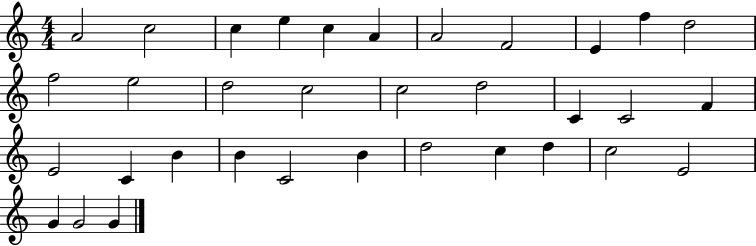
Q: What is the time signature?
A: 4/4